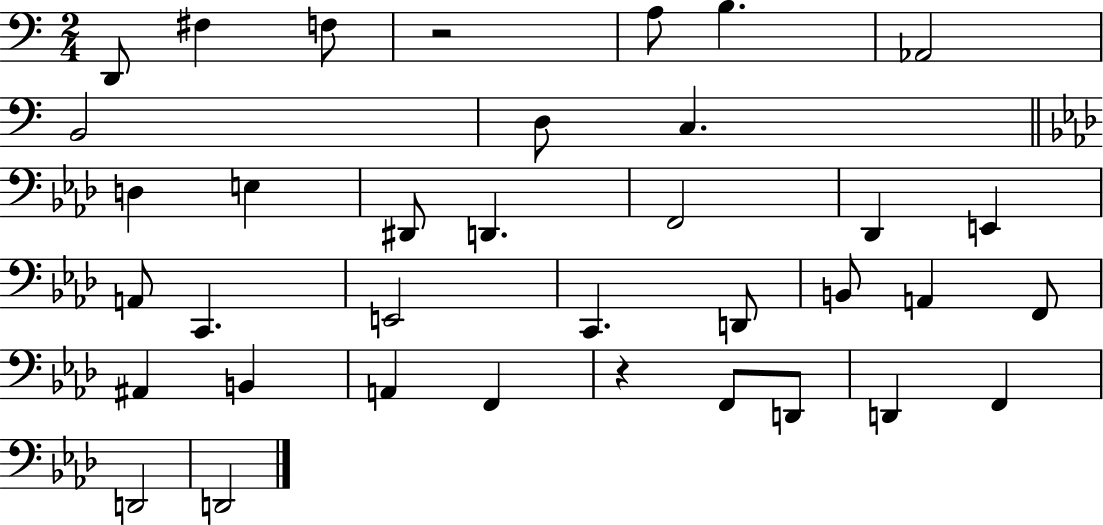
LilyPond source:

{
  \clef bass
  \numericTimeSignature
  \time 2/4
  \key c \major
  d,8 fis4 f8 | r2 | a8 b4. | aes,2 | \break b,2 | d8 c4. | \bar "||" \break \key aes \major d4 e4 | dis,8 d,4. | f,2 | des,4 e,4 | \break a,8 c,4. | e,2 | c,4. d,8 | b,8 a,4 f,8 | \break ais,4 b,4 | a,4 f,4 | r4 f,8 d,8 | d,4 f,4 | \break d,2 | d,2 | \bar "|."
}